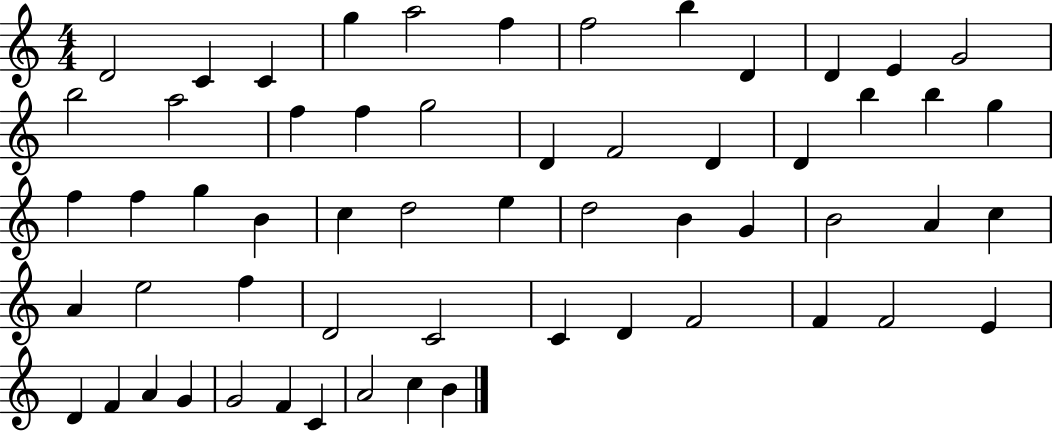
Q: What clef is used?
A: treble